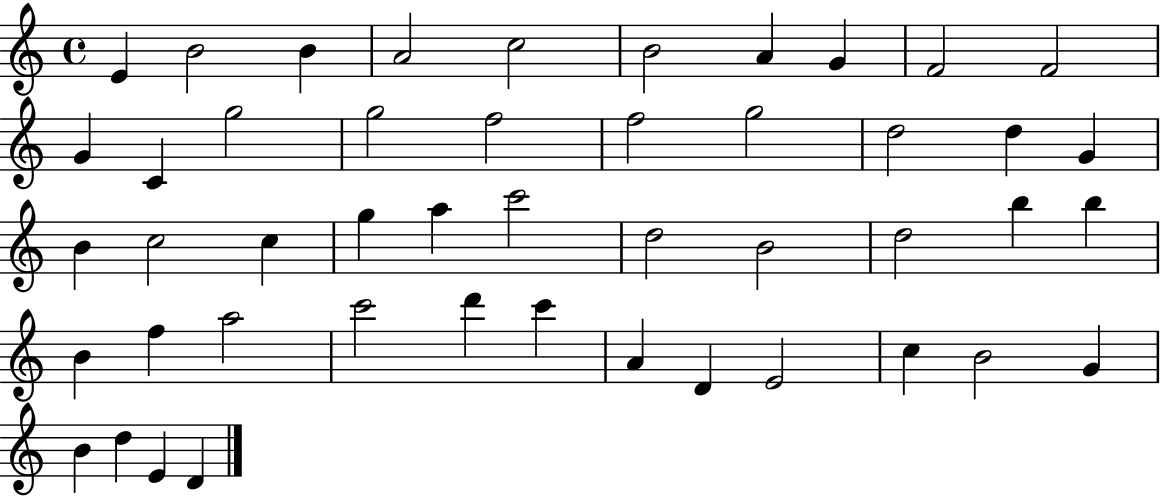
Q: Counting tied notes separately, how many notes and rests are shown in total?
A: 47